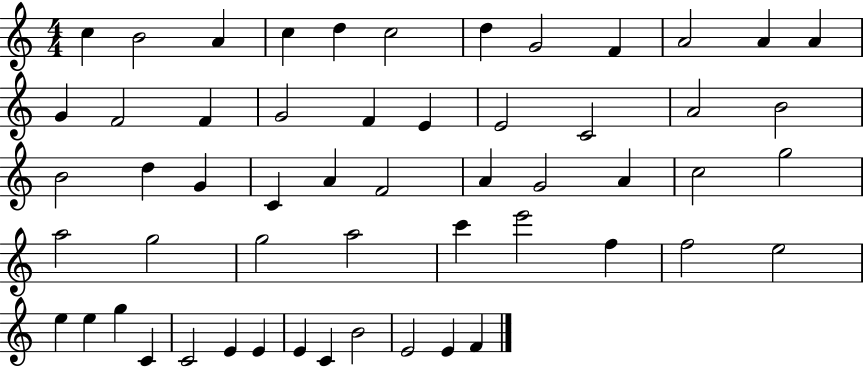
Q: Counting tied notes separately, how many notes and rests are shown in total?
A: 55